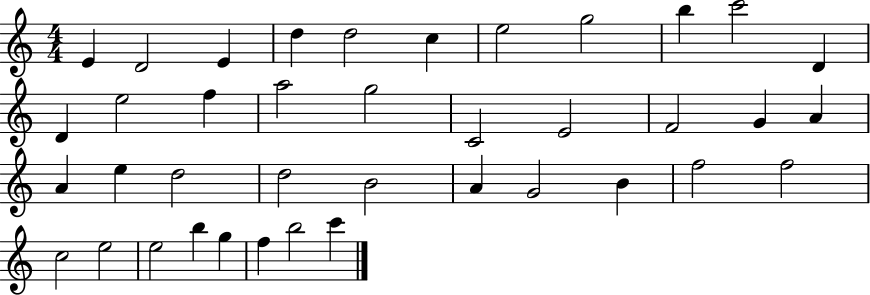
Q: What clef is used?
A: treble